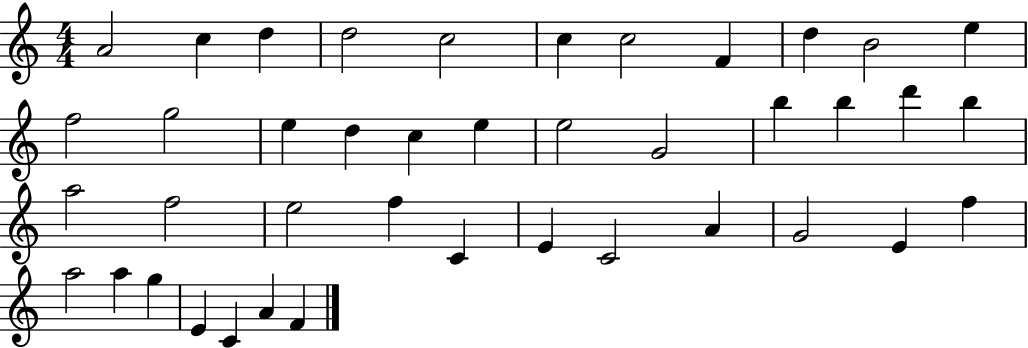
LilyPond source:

{
  \clef treble
  \numericTimeSignature
  \time 4/4
  \key c \major
  a'2 c''4 d''4 | d''2 c''2 | c''4 c''2 f'4 | d''4 b'2 e''4 | \break f''2 g''2 | e''4 d''4 c''4 e''4 | e''2 g'2 | b''4 b''4 d'''4 b''4 | \break a''2 f''2 | e''2 f''4 c'4 | e'4 c'2 a'4 | g'2 e'4 f''4 | \break a''2 a''4 g''4 | e'4 c'4 a'4 f'4 | \bar "|."
}